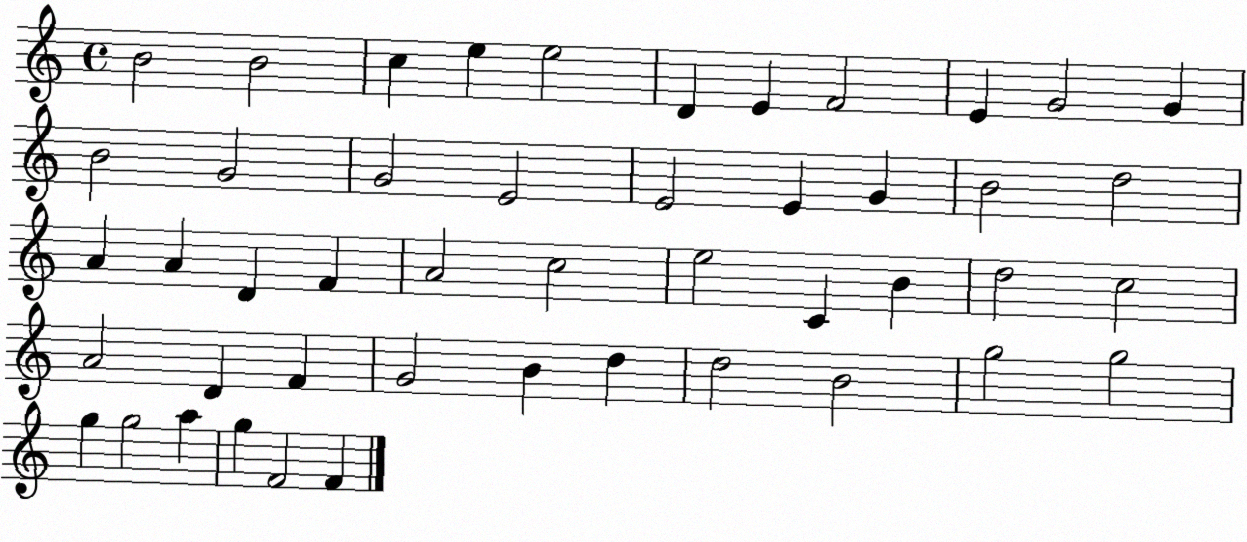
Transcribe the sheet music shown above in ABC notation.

X:1
T:
M:C
L:1/8
K:C
B4 B4 | c2 e2 e4 | D2 E2 F4 | E2 G4 G2 |
B4 G4 | G4 E4 | E4 E2 G2 | B4 d4 |
A2 A2 D2 F2 | A4 c4 | e4 C2 B2 | d4 c4 |
A4 D2 F2 | G4 B2 d2 | d4 B4 | g4 g4 |
g2 g4 a2 | g2 F4 F2 |]